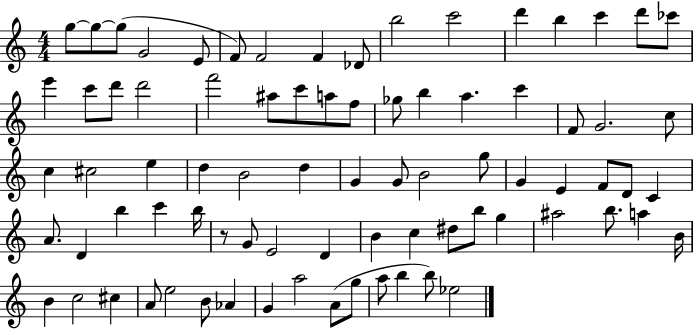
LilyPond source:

{
  \clef treble
  \numericTimeSignature
  \time 4/4
  \key c \major
  g''8~ g''8~ g''8( g'2 e'8 | f'8) f'2 f'4 des'8 | b''2 c'''2 | d'''4 b''4 c'''4 d'''8 ces'''8 | \break e'''4 c'''8 d'''8 d'''2 | f'''2 ais''8 c'''8 a''8 f''8 | ges''8 b''4 a''4. c'''4 | f'8 g'2. c''8 | \break c''4 cis''2 e''4 | d''4 b'2 d''4 | g'4 g'8 b'2 g''8 | g'4 e'4 f'8 d'8 c'4 | \break a'8. d'4 b''4 c'''4 b''16 | r8 g'8 e'2 d'4 | b'4 c''4 dis''8 b''8 g''4 | ais''2 b''8. a''4 b'16 | \break b'4 c''2 cis''4 | a'8 e''2 b'8 aes'4 | g'4 a''2 a'8( g''8 | a''8 b''4 b''8) ees''2 | \break \bar "|."
}